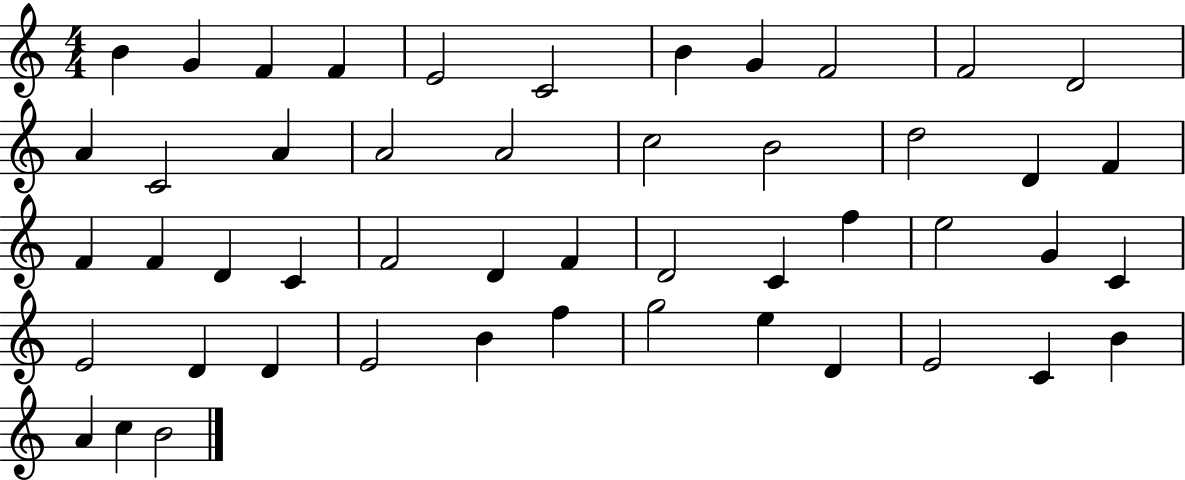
{
  \clef treble
  \numericTimeSignature
  \time 4/4
  \key c \major
  b'4 g'4 f'4 f'4 | e'2 c'2 | b'4 g'4 f'2 | f'2 d'2 | \break a'4 c'2 a'4 | a'2 a'2 | c''2 b'2 | d''2 d'4 f'4 | \break f'4 f'4 d'4 c'4 | f'2 d'4 f'4 | d'2 c'4 f''4 | e''2 g'4 c'4 | \break e'2 d'4 d'4 | e'2 b'4 f''4 | g''2 e''4 d'4 | e'2 c'4 b'4 | \break a'4 c''4 b'2 | \bar "|."
}